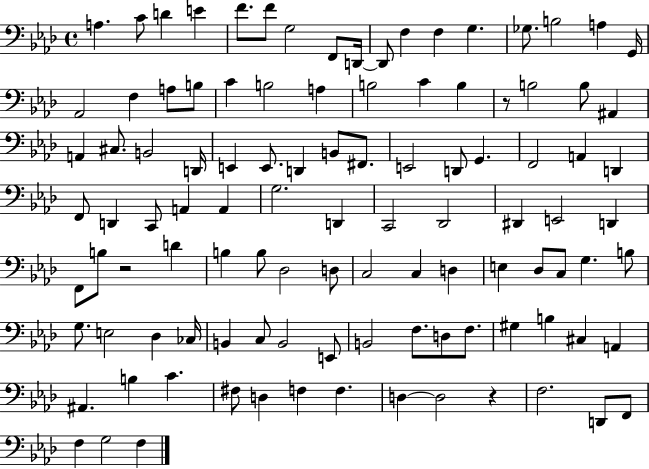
{
  \clef bass
  \time 4/4
  \defaultTimeSignature
  \key aes \major
  a4. c'8 d'4 e'4 | f'8. f'8 g2 f,8 d,16~ | d,8 f4 f4 g4. | ges8. b2 a4 g,16 | \break aes,2 f4 a8 b8 | c'4 b2 a4 | b2 c'4 b4 | r8 b2 b8 ais,4 | \break a,4 cis8. b,2 d,16 | e,4 e,8. d,4 b,8 fis,8. | e,2 d,8 g,4. | f,2 a,4 d,4 | \break f,8 d,4 c,8 a,4 a,4 | g2. d,4 | c,2 des,2 | dis,4 e,2 d,4 | \break f,8 b8 r2 d'4 | b4 b8 des2 d8 | c2 c4 d4 | e4 des8 c8 g4. b8 | \break g8. e2 des4 ces16 | b,4 c8 b,2 e,8 | b,2 f8. d8 f8. | gis4 b4 cis4 a,4 | \break ais,4. b4 c'4. | fis8 d4 f4 f4. | d4~ d2 r4 | f2. d,8 f,8 | \break f4 g2 f4 | \bar "|."
}